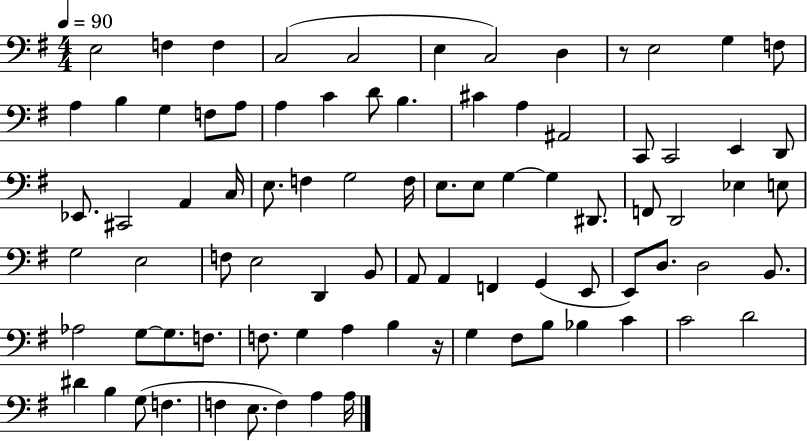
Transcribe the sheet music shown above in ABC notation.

X:1
T:
M:4/4
L:1/8
Q:1/4=90
K:G clef=bass
E,4 =F,2 =F,2 | (C,4 C,4 | E,2 C,4) D,2 | z E,4 G,2 =F, |
A,2 B,2 G,2 =F, A, | A,2 C2 D B,3 | ^C2 A,2 ^A,,4 | C,, C,,4 E,,2 D,, |
_E,,3/2 ^C,,4 A,,2 =C,/2 | E,3/2 =F,2 G,4 =F,/2 | E,3/2 E, G,2- G,2 ^D,,3/2 | =F,, D,,4 _E,2 =E, |
G,4 E,4 | =F, E,4 D,,2 B,, | A,, A,,2 =F,,2 (G,,2 E,, | E,,) D,3/2 D,4 B,,3/2 |
_A,4 G,- G,3/2 =F,3/2 | =F,3/2 G,2 A,2 B,2 z/2 | G,2 F, B, _B,2 C2 | C4 D4 |
^D2 B,2 (G, =F,3 | =F,2 E,3/2 =F,2) A,2 A,/2 |]